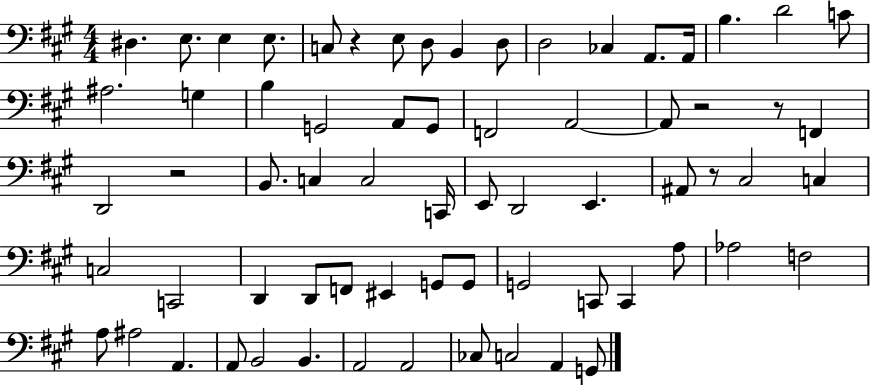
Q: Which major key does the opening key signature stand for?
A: A major